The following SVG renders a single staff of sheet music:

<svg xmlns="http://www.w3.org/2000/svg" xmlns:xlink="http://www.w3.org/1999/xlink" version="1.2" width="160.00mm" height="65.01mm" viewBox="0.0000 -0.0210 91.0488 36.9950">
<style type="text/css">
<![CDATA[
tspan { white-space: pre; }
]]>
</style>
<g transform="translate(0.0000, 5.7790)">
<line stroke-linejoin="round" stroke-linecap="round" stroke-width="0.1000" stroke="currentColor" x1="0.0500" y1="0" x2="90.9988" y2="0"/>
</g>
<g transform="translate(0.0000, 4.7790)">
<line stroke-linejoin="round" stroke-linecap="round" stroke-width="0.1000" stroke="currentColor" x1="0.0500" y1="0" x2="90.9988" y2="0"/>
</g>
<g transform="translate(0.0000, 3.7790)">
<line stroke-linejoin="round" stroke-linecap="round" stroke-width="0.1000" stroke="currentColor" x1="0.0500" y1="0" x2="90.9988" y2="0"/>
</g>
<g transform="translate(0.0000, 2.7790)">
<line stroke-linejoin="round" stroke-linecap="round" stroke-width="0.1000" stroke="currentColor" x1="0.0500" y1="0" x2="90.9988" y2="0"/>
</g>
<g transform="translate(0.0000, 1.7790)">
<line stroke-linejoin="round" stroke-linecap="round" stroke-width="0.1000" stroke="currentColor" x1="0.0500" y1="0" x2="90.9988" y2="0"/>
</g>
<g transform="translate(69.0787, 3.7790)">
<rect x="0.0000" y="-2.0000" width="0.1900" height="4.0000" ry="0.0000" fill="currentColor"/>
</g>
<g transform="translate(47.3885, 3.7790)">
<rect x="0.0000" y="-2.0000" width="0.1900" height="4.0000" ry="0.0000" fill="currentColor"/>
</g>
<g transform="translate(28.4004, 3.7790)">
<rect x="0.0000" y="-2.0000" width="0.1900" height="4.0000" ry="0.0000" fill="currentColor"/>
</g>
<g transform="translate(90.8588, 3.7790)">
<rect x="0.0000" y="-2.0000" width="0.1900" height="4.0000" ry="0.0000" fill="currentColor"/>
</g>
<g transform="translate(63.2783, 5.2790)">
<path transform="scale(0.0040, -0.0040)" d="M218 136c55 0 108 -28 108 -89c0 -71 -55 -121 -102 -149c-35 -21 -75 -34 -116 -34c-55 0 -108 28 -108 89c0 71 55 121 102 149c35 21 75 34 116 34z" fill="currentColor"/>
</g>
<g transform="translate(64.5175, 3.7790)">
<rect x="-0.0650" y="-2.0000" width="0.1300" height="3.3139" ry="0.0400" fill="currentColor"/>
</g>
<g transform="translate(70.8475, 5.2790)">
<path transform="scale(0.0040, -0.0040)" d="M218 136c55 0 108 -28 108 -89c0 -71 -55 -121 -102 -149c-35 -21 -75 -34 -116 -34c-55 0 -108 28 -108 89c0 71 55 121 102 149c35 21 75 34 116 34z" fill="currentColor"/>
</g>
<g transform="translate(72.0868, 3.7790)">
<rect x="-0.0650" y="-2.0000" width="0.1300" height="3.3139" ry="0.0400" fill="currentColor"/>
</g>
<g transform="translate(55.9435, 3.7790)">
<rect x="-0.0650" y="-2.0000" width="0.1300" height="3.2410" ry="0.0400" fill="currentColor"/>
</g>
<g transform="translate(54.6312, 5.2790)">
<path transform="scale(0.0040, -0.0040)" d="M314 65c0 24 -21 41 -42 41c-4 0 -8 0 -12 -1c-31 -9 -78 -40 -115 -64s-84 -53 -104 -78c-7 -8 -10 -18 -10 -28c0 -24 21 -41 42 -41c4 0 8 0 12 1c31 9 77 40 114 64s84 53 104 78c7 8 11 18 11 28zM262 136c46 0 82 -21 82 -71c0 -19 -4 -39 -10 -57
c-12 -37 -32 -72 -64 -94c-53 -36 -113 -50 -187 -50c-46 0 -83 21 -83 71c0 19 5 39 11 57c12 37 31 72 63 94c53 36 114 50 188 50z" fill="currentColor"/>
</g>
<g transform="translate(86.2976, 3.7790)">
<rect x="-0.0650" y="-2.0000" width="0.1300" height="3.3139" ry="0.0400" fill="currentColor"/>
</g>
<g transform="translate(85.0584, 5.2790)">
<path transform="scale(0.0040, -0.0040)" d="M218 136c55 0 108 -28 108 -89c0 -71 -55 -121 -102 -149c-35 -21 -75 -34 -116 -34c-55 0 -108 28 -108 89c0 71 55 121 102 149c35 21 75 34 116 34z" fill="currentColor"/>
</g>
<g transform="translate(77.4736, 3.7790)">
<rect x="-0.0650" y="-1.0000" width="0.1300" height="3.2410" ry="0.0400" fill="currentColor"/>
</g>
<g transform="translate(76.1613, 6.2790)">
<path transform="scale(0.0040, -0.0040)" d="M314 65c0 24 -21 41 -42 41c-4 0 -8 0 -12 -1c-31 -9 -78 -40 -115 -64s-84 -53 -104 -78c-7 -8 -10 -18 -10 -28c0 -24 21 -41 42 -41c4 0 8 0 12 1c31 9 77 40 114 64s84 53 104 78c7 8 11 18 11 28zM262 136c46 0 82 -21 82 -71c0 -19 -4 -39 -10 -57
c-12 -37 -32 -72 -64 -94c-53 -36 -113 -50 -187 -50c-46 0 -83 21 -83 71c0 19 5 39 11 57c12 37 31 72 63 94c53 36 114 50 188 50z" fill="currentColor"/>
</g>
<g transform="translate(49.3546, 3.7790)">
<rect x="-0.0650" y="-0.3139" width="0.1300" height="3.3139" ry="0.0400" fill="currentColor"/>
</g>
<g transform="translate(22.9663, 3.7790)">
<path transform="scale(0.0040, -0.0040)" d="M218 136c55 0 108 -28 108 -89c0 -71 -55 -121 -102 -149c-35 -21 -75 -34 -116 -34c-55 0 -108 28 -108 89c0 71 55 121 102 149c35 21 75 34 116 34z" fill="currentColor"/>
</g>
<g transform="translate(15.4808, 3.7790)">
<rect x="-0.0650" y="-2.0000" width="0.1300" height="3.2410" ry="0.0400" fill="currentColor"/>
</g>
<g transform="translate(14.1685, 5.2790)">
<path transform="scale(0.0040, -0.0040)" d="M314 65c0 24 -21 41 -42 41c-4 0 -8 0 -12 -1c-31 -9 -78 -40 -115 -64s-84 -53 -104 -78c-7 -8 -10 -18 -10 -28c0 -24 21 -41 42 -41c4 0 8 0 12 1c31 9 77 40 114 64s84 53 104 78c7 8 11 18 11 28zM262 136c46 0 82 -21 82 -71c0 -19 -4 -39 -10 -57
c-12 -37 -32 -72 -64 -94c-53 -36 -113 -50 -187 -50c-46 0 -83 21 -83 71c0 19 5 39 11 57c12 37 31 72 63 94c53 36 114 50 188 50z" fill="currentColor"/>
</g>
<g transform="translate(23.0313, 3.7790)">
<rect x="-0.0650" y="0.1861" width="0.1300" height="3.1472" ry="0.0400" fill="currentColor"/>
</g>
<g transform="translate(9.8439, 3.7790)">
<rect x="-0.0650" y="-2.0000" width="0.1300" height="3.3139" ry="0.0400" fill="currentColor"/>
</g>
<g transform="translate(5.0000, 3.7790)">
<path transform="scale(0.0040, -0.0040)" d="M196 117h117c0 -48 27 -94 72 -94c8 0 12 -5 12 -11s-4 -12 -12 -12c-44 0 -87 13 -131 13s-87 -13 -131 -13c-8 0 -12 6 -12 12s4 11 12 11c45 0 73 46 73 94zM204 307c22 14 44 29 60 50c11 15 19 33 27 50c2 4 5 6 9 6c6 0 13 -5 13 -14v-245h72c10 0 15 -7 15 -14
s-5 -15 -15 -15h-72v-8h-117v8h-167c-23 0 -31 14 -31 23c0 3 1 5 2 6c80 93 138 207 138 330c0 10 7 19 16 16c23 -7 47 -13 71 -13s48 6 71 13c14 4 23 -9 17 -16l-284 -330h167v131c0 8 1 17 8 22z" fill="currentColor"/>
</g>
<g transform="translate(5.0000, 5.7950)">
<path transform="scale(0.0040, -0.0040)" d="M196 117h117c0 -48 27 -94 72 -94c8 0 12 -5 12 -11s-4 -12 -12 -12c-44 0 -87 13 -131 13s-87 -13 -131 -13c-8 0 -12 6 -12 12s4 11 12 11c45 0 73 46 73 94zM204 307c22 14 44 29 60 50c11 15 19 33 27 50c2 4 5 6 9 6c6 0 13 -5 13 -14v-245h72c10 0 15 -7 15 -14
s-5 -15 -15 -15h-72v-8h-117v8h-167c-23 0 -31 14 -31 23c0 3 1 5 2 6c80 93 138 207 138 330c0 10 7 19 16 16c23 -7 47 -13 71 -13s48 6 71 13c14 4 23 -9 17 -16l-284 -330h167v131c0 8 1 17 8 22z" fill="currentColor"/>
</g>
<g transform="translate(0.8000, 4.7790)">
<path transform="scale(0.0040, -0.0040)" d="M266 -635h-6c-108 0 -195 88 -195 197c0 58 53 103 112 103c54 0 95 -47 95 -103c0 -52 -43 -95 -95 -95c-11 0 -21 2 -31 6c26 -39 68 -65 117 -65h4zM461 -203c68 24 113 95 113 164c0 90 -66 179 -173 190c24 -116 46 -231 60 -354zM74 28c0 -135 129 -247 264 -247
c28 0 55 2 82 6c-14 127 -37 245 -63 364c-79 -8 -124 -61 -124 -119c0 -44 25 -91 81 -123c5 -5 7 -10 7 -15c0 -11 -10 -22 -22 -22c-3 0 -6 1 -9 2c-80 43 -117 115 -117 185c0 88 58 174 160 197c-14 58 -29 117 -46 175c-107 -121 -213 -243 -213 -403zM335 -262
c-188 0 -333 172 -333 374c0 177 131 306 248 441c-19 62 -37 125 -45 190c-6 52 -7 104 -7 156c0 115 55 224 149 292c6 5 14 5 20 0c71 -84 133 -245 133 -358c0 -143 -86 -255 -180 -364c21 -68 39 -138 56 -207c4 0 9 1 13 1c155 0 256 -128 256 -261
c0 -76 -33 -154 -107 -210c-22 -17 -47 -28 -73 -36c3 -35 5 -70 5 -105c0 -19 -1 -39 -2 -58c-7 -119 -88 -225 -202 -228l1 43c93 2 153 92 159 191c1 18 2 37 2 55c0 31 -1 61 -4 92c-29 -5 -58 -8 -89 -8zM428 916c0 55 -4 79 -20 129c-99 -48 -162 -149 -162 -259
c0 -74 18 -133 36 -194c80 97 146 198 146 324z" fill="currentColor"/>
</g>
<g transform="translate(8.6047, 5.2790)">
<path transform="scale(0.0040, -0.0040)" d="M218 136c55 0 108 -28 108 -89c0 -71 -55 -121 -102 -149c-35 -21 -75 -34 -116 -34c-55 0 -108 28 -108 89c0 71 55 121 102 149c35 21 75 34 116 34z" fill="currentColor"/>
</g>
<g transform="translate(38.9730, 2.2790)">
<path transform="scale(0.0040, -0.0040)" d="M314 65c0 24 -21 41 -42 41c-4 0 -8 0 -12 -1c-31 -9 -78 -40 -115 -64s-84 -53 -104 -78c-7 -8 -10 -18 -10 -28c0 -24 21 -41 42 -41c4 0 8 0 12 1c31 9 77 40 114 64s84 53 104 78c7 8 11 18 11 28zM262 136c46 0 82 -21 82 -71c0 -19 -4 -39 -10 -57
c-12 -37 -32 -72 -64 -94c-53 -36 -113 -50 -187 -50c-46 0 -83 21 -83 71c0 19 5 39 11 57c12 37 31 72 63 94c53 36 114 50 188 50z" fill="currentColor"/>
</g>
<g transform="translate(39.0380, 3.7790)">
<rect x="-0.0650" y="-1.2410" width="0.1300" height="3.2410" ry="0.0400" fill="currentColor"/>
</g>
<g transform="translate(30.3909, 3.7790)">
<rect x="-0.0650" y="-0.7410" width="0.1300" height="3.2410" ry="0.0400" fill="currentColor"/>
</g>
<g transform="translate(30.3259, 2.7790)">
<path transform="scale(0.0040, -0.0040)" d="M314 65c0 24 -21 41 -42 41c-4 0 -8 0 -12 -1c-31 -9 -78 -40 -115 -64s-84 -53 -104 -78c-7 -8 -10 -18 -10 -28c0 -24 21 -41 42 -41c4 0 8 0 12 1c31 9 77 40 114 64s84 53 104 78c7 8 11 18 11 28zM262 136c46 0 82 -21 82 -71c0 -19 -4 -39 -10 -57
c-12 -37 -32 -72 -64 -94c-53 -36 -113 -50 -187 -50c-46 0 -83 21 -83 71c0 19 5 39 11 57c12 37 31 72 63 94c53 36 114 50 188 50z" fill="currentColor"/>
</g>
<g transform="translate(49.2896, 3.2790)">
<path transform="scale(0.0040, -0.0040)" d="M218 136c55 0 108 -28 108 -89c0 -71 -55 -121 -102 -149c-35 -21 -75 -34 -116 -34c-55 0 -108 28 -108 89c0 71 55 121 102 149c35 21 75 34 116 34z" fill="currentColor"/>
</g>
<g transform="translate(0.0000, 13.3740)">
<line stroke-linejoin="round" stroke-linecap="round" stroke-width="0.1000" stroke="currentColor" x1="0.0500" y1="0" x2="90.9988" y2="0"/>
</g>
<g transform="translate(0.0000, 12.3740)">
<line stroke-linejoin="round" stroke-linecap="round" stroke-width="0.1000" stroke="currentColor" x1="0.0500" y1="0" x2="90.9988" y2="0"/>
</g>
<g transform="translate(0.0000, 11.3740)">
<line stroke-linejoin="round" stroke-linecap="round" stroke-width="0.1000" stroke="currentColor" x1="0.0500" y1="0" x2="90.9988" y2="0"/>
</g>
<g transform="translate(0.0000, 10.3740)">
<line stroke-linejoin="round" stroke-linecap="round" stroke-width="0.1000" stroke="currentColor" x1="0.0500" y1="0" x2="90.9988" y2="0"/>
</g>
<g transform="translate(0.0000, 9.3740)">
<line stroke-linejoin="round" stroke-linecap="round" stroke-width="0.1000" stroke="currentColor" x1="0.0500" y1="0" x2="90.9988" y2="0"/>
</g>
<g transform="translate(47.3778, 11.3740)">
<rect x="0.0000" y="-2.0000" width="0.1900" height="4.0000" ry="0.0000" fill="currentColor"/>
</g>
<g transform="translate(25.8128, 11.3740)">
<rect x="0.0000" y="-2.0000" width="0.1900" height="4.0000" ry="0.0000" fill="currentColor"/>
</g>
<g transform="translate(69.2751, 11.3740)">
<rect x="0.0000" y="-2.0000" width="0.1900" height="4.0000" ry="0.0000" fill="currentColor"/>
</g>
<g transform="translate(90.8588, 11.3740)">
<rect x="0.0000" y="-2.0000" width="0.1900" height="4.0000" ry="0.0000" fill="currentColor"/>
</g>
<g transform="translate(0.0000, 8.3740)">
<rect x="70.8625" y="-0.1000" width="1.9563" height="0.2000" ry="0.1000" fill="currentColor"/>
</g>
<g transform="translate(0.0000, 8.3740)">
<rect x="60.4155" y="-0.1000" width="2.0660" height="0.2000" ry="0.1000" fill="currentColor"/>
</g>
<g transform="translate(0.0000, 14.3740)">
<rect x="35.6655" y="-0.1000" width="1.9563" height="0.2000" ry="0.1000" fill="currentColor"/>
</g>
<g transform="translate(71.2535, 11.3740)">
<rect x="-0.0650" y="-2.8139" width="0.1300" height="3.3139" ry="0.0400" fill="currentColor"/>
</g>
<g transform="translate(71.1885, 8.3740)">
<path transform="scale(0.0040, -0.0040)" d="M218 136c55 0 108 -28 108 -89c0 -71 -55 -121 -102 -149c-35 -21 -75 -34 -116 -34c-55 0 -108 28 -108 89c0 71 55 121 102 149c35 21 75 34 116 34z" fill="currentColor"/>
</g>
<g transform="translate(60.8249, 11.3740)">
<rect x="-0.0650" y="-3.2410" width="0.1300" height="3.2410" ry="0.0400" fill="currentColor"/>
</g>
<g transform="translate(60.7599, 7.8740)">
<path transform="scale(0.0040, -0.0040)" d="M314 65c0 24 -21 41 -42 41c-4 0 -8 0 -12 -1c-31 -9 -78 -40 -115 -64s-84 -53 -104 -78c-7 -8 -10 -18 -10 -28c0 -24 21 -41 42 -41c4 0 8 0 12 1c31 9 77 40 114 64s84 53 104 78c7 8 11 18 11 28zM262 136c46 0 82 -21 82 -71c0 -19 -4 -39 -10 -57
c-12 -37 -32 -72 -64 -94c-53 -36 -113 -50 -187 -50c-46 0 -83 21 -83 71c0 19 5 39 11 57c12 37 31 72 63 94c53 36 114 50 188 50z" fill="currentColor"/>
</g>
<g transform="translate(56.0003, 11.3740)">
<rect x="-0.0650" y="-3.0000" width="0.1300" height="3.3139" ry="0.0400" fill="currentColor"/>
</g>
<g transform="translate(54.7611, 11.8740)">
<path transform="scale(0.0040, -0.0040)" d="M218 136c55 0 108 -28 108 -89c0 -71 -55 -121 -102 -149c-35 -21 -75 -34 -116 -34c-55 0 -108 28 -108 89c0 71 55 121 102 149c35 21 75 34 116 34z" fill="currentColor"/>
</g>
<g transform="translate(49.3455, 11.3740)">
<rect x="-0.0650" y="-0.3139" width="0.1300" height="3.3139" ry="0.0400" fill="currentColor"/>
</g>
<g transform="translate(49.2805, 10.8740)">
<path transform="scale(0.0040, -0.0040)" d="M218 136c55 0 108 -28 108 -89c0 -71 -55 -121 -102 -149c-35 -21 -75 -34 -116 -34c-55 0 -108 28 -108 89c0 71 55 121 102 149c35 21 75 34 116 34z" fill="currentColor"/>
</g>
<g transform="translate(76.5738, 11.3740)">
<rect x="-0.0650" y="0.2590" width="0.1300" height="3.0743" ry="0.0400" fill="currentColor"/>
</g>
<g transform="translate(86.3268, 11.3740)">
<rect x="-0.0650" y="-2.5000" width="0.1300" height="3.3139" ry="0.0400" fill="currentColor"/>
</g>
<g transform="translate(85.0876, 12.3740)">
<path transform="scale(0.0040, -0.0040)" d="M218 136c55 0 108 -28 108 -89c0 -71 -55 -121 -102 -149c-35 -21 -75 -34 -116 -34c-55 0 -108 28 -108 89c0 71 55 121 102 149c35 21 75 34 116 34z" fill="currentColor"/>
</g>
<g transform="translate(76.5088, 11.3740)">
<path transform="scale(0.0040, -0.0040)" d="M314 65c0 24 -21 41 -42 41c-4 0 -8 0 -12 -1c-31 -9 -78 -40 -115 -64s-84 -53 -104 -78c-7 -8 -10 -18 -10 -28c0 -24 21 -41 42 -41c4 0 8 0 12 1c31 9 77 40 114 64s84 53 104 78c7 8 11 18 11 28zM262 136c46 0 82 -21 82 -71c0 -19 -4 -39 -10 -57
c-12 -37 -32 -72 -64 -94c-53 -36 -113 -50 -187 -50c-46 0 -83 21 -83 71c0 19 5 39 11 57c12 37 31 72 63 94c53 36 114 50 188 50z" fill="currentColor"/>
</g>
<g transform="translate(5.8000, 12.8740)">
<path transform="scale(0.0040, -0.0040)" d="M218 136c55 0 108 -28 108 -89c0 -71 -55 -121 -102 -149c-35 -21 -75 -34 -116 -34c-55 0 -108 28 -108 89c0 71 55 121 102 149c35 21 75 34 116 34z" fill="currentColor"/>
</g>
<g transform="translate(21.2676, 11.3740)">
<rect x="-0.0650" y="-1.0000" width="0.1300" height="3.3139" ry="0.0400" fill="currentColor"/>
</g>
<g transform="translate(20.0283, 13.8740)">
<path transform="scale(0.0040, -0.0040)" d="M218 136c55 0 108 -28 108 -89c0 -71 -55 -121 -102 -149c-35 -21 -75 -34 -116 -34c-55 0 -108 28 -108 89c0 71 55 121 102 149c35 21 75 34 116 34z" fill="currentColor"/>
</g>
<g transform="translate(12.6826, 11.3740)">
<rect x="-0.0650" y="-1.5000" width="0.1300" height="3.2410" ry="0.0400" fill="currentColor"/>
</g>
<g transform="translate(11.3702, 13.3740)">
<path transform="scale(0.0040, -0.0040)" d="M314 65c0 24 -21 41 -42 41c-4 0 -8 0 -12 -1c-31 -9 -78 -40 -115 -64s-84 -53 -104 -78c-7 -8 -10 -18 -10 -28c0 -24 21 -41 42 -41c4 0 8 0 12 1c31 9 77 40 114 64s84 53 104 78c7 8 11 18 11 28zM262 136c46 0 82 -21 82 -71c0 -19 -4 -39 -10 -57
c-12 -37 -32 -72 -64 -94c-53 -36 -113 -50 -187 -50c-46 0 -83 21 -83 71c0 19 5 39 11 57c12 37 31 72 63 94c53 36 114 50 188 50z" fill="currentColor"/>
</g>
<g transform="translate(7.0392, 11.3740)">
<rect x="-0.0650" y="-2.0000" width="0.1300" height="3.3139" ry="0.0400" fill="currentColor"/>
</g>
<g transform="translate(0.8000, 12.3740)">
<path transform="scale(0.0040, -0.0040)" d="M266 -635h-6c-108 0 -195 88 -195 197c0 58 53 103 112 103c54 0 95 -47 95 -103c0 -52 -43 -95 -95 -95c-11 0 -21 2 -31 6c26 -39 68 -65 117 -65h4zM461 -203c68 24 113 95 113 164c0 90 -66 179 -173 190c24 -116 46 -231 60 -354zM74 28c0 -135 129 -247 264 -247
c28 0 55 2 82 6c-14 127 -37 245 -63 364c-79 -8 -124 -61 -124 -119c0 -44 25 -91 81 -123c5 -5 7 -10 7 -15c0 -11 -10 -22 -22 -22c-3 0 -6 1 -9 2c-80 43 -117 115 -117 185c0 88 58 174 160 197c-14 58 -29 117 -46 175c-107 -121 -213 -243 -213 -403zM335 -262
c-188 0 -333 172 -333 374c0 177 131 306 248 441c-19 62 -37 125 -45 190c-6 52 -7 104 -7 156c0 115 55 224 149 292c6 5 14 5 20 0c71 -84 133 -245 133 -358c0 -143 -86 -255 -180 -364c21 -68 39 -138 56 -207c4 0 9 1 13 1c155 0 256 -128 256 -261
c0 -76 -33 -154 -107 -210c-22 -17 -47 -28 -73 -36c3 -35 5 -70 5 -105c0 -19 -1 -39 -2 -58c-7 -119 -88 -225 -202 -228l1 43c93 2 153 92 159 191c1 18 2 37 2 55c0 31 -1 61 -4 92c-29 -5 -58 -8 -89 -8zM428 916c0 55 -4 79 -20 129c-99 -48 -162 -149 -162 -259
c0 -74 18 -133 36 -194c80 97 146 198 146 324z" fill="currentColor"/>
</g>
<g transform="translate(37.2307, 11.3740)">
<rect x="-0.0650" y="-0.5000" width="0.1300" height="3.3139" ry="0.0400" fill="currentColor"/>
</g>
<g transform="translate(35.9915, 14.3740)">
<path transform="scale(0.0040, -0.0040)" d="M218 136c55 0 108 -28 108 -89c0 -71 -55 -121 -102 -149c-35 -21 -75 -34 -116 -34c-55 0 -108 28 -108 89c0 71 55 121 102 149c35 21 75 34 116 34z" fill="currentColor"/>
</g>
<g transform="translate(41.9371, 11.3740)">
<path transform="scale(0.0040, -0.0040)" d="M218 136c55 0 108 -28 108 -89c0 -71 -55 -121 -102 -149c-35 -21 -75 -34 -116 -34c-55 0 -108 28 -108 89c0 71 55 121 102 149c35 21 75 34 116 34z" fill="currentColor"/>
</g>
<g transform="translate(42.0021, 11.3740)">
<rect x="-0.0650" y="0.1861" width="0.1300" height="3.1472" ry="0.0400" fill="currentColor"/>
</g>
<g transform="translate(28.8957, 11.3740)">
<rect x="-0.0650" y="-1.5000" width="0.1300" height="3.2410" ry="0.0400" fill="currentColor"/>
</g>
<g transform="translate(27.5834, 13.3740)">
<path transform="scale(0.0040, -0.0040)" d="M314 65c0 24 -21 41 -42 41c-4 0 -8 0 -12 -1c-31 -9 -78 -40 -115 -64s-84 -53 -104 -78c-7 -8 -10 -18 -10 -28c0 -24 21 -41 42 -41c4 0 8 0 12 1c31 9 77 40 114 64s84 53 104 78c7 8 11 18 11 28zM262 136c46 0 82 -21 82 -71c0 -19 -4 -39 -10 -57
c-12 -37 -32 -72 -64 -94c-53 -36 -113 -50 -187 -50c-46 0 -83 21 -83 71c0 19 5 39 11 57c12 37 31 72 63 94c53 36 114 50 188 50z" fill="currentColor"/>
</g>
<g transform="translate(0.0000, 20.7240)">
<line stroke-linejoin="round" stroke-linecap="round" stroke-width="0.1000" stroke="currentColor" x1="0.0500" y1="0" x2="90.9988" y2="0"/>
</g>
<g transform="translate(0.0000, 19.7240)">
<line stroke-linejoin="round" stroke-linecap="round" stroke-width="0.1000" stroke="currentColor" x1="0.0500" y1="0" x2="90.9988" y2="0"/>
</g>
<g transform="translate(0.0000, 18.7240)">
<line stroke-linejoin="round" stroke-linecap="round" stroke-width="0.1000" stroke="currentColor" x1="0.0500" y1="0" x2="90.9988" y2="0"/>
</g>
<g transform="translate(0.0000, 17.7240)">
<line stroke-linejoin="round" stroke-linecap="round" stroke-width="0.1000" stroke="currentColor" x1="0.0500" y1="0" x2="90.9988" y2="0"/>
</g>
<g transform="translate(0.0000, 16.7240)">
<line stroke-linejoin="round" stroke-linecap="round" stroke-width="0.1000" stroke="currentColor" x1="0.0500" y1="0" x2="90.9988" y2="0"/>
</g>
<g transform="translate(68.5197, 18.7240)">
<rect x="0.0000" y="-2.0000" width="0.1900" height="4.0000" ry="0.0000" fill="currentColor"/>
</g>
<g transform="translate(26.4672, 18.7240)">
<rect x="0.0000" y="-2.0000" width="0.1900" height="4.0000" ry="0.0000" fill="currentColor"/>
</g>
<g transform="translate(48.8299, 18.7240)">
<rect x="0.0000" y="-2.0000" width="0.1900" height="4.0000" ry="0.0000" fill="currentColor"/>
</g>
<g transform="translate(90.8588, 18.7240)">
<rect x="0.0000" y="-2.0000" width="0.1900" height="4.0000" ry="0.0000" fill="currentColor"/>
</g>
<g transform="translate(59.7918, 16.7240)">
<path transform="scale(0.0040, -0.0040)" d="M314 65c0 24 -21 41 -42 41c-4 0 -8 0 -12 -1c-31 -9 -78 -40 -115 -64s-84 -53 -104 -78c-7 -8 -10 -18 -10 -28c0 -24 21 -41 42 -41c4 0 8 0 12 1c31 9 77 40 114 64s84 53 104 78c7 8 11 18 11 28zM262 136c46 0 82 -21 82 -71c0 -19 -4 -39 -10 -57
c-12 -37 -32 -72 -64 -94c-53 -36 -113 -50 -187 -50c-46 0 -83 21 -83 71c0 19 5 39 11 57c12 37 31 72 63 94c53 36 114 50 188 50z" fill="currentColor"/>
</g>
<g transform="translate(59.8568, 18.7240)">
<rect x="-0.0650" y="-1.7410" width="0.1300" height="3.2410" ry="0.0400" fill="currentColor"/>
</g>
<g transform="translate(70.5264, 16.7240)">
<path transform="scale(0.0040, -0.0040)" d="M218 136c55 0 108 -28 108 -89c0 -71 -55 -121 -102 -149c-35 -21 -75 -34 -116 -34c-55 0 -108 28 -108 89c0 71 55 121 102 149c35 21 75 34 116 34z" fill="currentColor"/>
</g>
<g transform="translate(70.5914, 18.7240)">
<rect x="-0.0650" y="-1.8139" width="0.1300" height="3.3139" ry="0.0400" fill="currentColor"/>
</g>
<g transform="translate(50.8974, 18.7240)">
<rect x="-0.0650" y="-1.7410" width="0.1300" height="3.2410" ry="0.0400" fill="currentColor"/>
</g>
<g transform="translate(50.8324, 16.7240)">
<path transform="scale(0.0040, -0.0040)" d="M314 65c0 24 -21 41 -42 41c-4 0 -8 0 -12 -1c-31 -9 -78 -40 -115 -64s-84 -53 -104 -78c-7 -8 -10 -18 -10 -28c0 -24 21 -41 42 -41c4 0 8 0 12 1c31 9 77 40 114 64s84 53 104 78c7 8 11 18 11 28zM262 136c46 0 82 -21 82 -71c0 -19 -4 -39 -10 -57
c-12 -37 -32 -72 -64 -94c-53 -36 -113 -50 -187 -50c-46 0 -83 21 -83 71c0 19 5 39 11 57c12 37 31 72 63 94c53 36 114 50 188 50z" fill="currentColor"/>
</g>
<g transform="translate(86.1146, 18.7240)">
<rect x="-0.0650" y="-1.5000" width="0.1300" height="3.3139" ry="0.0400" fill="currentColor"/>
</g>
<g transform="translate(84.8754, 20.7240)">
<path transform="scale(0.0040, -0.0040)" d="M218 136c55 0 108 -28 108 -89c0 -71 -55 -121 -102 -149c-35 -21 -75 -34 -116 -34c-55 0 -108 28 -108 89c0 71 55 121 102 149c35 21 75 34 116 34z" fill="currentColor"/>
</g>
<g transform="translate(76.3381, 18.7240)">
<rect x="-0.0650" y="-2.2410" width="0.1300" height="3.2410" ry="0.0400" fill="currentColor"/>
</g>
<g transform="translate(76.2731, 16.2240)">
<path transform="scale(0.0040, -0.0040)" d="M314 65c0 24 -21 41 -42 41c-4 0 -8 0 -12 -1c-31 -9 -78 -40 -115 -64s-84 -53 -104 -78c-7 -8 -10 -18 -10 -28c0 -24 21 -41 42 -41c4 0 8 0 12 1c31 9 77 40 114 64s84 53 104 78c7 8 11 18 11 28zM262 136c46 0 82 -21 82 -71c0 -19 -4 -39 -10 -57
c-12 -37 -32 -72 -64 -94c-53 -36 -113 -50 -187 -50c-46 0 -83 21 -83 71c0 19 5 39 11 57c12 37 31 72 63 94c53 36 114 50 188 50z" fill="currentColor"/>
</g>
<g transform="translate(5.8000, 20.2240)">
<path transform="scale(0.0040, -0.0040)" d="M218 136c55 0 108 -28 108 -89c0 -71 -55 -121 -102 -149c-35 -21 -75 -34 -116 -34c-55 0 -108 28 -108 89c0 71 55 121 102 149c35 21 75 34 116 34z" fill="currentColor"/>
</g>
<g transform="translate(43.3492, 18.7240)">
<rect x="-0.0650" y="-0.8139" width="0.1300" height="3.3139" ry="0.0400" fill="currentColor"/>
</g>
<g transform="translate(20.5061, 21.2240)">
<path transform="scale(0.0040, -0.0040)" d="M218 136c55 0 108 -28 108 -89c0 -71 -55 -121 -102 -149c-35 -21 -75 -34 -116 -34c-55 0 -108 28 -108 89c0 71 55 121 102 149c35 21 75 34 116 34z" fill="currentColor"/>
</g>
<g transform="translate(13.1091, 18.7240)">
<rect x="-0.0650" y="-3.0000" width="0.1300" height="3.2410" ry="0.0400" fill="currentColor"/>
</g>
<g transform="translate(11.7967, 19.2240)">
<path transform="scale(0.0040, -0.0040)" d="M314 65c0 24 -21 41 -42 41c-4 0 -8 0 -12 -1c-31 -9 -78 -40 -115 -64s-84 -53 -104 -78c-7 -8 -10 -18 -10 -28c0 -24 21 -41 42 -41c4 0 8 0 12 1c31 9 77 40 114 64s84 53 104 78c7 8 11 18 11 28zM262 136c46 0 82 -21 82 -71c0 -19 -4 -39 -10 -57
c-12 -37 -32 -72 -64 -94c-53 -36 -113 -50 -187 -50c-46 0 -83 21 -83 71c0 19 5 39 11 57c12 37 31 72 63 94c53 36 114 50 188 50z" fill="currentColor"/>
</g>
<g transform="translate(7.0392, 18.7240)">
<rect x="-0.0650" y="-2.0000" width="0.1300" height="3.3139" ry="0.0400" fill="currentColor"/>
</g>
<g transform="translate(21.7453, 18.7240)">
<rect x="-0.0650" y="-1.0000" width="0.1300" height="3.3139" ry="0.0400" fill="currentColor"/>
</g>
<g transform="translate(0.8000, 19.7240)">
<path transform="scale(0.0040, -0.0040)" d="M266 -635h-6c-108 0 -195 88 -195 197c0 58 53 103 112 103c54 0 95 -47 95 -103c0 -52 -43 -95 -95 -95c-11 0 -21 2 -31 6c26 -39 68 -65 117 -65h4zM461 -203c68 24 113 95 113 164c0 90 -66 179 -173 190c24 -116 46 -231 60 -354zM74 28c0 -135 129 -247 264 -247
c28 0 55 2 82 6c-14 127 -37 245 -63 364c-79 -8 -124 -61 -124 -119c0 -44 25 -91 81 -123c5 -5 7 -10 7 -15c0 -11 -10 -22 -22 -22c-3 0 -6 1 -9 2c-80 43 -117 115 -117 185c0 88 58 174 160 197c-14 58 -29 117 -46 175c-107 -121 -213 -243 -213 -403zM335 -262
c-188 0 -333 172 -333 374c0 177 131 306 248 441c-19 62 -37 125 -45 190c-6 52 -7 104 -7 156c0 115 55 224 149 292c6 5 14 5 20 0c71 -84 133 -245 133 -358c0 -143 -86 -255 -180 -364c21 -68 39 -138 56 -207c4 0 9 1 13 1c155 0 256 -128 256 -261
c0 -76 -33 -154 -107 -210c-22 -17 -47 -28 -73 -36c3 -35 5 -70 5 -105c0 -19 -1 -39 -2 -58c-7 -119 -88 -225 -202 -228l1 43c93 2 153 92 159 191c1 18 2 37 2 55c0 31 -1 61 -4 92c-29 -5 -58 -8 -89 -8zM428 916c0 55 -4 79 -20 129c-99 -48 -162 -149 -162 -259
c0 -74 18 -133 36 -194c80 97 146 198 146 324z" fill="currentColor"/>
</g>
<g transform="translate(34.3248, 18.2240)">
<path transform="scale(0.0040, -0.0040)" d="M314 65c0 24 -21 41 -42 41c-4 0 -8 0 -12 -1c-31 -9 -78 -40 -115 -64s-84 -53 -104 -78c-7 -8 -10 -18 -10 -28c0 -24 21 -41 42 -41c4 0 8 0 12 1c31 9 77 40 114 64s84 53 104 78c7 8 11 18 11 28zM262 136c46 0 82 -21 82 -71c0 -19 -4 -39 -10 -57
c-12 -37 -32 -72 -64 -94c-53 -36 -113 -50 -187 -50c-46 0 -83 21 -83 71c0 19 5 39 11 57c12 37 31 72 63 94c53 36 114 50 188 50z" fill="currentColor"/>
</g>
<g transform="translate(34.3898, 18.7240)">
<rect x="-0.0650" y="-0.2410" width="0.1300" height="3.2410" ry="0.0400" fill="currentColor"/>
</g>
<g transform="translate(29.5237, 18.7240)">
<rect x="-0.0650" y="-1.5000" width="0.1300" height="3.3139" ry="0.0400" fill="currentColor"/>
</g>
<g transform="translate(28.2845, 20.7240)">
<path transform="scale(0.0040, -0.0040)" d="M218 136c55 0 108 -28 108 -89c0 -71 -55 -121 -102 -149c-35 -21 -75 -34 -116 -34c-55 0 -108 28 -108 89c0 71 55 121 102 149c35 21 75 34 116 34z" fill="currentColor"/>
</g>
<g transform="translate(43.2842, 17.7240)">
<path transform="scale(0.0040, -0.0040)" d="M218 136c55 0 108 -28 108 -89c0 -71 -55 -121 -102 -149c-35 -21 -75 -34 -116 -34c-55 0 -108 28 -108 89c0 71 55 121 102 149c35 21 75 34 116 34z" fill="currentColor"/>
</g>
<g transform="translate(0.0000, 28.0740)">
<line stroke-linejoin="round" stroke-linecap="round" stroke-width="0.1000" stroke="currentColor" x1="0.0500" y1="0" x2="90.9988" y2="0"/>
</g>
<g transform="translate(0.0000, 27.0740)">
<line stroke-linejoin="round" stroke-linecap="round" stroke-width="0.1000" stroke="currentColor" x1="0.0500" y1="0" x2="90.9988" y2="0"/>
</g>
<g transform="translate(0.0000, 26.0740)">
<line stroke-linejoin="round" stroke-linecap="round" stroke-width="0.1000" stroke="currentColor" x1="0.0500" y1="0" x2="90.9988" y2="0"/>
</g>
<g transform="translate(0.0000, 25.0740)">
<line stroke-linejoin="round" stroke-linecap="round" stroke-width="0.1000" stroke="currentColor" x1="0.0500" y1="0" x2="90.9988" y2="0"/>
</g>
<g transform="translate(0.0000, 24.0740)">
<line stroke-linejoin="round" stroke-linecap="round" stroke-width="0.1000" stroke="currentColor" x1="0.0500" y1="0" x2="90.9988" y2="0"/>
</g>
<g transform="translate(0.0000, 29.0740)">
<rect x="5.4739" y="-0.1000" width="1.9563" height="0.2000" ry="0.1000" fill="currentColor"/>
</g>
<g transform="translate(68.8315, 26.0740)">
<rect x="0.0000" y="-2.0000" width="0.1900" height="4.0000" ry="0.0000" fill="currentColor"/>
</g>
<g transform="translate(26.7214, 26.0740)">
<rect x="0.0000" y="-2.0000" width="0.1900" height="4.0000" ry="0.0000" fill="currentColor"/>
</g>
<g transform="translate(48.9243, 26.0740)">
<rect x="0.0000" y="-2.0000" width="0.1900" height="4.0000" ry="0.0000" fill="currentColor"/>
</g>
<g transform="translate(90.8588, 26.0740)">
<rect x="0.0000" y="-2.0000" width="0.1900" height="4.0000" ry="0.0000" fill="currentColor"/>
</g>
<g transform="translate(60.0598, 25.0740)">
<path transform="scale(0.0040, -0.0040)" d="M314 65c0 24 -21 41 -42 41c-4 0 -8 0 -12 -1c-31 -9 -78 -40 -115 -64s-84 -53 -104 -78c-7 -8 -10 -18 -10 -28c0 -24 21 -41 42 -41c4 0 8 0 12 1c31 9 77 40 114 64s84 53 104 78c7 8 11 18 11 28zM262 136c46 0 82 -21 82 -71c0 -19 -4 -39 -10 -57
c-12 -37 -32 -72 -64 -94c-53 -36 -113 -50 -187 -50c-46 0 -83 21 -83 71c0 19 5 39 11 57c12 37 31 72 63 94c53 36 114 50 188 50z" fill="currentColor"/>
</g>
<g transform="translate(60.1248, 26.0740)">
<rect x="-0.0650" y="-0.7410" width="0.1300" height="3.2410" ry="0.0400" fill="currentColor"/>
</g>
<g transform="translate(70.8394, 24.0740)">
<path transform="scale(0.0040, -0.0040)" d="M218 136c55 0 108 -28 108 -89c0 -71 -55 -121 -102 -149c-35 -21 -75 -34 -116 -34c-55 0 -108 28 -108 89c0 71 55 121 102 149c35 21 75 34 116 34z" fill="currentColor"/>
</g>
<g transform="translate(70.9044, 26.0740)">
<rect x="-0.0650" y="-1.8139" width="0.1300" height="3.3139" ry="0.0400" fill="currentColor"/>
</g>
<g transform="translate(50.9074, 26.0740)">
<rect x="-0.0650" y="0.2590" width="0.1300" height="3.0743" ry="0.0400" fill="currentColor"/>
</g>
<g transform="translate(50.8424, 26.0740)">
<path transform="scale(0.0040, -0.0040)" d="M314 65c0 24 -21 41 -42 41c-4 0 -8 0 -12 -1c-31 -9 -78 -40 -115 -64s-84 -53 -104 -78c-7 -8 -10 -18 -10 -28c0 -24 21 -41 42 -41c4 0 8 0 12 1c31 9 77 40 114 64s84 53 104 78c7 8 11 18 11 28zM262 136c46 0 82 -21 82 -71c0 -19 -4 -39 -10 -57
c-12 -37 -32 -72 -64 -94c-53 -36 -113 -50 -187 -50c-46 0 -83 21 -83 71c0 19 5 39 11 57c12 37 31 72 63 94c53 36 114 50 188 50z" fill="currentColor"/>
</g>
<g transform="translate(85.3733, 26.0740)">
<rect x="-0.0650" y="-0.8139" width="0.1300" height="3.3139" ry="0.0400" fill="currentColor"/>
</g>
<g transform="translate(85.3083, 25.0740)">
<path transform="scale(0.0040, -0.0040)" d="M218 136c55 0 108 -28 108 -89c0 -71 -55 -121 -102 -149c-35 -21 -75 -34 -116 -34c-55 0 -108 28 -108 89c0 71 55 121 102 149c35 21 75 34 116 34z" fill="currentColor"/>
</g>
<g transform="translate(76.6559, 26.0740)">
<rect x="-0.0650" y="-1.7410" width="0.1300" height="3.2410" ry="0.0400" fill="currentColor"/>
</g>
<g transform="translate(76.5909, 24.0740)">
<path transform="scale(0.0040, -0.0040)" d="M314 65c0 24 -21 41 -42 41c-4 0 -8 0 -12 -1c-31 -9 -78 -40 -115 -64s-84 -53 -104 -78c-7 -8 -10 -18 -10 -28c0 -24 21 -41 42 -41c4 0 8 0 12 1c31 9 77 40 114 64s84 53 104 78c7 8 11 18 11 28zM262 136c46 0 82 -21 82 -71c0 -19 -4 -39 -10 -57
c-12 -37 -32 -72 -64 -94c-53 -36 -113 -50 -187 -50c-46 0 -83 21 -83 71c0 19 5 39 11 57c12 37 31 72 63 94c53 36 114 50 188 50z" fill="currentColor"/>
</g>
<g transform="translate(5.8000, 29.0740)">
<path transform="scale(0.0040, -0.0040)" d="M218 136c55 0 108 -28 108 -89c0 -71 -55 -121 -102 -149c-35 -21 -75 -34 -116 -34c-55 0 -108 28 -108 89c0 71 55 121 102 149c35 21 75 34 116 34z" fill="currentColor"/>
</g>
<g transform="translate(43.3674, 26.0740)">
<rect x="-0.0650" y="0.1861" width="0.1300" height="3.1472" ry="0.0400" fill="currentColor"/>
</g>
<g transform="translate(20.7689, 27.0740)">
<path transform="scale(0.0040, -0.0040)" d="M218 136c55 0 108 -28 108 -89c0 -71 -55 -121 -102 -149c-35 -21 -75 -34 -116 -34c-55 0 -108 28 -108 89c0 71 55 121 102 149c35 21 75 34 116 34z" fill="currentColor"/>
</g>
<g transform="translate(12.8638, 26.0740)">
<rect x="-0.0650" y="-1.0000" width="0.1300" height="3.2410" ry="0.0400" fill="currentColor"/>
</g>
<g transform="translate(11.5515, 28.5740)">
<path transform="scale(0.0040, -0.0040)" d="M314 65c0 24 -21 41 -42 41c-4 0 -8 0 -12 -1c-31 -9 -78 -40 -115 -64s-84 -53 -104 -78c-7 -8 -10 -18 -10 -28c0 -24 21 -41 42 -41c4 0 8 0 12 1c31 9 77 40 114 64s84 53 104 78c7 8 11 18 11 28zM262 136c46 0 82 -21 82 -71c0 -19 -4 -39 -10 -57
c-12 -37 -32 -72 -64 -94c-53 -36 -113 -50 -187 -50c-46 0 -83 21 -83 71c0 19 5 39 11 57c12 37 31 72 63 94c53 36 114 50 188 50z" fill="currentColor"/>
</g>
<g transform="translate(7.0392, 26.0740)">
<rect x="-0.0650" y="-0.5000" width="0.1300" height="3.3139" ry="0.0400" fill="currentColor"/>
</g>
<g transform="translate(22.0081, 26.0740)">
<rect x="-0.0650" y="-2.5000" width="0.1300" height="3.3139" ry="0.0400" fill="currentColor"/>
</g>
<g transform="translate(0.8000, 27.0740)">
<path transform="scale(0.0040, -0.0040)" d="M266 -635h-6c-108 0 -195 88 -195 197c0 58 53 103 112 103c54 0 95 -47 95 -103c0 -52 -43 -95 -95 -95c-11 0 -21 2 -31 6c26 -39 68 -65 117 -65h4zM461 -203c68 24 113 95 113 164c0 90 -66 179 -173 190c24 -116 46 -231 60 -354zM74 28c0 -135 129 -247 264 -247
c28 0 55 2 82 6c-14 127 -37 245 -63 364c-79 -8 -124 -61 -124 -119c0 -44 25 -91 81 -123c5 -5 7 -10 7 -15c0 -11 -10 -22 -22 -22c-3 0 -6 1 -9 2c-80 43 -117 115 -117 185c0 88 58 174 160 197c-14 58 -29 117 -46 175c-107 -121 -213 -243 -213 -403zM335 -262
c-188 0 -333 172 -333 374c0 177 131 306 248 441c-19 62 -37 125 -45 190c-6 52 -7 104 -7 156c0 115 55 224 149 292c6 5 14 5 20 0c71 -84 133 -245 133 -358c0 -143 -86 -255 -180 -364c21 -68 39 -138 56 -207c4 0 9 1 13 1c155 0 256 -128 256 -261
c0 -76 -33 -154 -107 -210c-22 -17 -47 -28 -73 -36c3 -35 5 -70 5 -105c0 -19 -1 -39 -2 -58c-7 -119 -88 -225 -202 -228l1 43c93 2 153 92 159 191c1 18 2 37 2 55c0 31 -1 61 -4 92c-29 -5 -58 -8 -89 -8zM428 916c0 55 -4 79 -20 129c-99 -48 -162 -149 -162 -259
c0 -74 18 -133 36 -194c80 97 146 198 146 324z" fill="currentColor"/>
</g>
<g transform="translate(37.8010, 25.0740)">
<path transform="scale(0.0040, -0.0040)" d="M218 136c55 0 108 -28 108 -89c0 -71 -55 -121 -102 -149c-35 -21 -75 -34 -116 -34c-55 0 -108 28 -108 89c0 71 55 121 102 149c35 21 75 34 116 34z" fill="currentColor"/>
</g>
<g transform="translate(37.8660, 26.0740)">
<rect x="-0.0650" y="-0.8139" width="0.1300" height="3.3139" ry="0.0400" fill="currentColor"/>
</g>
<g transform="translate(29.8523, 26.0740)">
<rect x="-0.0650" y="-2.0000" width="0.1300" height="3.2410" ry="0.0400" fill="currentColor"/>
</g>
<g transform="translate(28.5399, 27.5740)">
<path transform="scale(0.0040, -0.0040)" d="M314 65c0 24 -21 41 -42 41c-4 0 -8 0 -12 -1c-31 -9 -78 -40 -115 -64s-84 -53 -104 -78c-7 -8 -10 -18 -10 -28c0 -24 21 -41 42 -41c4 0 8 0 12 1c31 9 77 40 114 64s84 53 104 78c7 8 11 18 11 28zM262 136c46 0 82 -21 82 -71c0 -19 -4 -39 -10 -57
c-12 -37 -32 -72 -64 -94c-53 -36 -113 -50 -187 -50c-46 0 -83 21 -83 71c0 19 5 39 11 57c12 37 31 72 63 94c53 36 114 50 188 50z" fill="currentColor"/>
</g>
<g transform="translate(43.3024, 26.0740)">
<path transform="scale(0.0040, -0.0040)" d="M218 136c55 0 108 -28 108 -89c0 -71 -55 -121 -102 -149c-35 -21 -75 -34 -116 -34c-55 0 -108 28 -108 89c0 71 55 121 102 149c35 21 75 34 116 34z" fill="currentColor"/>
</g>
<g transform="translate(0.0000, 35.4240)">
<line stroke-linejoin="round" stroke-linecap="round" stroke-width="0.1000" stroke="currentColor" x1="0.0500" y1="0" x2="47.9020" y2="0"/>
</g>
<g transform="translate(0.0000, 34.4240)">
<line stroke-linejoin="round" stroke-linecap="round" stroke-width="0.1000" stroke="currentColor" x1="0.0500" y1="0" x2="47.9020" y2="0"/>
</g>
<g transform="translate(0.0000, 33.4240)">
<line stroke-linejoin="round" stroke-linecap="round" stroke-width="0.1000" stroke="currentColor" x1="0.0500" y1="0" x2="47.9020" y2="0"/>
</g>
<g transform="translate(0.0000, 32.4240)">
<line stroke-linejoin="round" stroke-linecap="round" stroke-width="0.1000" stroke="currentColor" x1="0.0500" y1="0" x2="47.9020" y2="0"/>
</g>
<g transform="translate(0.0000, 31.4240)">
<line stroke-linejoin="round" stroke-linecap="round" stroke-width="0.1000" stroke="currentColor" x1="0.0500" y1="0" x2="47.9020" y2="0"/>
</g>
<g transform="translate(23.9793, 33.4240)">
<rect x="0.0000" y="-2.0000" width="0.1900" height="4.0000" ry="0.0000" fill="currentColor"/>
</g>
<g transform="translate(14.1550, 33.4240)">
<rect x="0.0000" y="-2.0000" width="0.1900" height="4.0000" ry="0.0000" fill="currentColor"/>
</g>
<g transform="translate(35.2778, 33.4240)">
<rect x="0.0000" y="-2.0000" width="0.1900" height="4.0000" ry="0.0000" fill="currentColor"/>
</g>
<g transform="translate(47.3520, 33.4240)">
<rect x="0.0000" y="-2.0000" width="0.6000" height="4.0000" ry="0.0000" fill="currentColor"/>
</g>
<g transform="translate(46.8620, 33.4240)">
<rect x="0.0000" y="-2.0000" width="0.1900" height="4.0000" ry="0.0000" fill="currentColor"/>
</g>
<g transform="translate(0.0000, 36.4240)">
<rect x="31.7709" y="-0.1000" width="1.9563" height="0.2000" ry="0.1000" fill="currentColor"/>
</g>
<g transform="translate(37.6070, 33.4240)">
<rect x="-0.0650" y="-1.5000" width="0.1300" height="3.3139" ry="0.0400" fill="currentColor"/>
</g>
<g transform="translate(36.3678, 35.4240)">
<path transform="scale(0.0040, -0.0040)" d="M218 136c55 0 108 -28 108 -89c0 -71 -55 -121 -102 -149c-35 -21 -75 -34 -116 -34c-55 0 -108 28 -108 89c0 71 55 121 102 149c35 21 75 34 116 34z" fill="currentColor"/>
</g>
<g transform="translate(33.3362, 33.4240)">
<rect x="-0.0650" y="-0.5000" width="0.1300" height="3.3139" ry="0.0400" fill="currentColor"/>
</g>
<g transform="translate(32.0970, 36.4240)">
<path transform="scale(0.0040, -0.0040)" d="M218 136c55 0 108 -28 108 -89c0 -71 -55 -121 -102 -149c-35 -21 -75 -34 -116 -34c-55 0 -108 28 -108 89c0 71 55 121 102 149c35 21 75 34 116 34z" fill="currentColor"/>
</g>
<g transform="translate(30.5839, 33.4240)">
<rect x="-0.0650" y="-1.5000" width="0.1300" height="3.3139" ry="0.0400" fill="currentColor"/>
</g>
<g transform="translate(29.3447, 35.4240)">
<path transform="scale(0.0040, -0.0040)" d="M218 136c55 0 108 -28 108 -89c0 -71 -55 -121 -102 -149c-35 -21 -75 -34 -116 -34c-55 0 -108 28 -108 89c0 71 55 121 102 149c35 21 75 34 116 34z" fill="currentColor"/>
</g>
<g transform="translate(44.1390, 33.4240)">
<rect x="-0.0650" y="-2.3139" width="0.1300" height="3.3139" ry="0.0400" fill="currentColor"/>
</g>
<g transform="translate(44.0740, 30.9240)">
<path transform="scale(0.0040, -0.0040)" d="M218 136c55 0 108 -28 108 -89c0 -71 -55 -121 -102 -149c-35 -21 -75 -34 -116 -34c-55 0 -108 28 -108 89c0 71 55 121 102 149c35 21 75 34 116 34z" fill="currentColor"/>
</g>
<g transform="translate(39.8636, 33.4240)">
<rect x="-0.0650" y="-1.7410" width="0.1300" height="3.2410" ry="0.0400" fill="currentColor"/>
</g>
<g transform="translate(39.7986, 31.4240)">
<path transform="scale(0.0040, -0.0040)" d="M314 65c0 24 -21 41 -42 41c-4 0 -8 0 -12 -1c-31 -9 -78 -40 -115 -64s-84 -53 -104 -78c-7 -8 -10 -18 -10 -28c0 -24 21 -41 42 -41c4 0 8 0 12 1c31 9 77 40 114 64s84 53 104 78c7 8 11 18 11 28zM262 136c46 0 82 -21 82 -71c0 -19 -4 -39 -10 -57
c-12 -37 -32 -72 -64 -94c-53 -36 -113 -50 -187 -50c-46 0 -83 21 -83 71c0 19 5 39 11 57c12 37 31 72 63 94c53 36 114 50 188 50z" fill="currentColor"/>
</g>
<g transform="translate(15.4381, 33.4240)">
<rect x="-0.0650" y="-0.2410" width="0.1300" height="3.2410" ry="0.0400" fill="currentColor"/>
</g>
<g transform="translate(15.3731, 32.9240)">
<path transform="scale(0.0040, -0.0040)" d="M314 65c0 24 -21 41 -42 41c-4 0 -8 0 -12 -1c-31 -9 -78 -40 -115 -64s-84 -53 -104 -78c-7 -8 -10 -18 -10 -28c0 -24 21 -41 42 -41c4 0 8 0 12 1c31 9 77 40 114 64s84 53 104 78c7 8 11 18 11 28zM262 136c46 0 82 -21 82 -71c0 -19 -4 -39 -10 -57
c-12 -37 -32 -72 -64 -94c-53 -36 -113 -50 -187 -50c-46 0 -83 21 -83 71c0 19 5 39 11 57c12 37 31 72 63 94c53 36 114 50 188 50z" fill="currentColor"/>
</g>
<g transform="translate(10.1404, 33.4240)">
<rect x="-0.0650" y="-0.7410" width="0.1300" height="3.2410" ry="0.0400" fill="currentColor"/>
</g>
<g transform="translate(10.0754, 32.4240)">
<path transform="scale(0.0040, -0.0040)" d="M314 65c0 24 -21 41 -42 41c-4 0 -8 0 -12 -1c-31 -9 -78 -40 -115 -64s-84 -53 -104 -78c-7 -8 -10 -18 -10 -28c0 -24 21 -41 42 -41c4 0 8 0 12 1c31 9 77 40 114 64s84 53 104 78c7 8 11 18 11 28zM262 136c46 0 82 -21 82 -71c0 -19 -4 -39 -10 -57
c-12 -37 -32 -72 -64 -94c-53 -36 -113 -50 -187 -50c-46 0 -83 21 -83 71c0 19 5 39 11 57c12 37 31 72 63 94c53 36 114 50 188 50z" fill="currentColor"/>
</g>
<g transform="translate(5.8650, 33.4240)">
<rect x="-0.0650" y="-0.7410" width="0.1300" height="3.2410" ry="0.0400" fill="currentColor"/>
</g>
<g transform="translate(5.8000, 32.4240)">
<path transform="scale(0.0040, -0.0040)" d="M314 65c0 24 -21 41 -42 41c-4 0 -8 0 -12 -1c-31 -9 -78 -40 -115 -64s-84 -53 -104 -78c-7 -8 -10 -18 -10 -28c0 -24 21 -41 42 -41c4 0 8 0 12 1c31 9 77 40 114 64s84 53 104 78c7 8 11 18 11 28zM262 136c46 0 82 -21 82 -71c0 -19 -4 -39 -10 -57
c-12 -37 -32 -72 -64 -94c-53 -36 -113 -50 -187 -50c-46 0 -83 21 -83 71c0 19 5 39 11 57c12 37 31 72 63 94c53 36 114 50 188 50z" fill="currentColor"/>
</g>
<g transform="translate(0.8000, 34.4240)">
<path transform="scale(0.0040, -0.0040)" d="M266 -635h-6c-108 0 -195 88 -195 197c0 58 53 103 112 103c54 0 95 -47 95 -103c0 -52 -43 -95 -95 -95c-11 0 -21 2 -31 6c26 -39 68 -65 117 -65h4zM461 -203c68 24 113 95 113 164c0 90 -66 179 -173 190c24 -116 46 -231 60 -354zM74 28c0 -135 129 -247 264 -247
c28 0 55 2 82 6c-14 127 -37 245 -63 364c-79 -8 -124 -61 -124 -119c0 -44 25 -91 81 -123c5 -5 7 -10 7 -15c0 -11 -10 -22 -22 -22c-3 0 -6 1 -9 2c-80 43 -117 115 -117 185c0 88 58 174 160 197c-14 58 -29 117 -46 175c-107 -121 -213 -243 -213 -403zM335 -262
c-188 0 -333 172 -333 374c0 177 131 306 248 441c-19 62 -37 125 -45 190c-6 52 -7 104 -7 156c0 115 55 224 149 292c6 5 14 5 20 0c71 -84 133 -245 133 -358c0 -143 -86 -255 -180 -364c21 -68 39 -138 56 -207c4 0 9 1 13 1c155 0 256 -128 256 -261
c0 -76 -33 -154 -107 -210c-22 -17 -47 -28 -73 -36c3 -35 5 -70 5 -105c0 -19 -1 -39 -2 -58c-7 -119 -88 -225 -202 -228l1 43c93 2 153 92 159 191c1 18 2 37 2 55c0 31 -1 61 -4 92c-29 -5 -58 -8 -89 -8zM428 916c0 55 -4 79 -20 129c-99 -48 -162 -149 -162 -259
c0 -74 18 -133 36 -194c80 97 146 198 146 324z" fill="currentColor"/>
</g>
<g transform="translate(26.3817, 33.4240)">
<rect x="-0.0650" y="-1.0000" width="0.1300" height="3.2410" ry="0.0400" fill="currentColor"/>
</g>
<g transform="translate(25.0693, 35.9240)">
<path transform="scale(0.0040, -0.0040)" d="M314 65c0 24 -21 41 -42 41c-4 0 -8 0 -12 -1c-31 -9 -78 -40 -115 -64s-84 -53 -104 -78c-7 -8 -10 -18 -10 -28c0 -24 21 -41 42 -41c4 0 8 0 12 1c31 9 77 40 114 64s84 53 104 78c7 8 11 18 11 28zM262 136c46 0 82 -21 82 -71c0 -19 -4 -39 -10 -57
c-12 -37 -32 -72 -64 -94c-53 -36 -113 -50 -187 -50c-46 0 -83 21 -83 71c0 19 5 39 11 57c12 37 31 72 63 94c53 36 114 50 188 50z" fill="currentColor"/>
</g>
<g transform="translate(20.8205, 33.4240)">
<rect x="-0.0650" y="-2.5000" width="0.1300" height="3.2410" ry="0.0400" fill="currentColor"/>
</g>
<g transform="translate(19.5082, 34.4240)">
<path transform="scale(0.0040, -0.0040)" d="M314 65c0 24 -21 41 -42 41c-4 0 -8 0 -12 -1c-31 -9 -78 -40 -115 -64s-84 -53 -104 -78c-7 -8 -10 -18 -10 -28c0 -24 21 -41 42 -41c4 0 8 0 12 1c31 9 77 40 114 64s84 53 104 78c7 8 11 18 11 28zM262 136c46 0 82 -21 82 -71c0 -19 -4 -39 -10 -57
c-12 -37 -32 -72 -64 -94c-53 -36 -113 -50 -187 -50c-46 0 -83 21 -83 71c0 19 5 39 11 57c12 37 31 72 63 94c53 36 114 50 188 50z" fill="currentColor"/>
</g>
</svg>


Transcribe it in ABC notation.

X:1
T:
M:4/4
L:1/8
K:C
F2 F4 B2 | d4 e4 | c2 F4 F2 | F2 D4 F2 |
F2 E4 D2 | E4 C2 B2 | c2 A2 b4 | a2 B4 G2 |
F2 A4 D2 | E2 c4 d2 | f4 f4 | f2 g4 E2 |
C2 D4 G2 | F4 d2 B2 | B4 d4 | f2 f4 d2 |
d4 d4 | c4 G4 | D4 E2 C2 | E2 f4 g2 |]